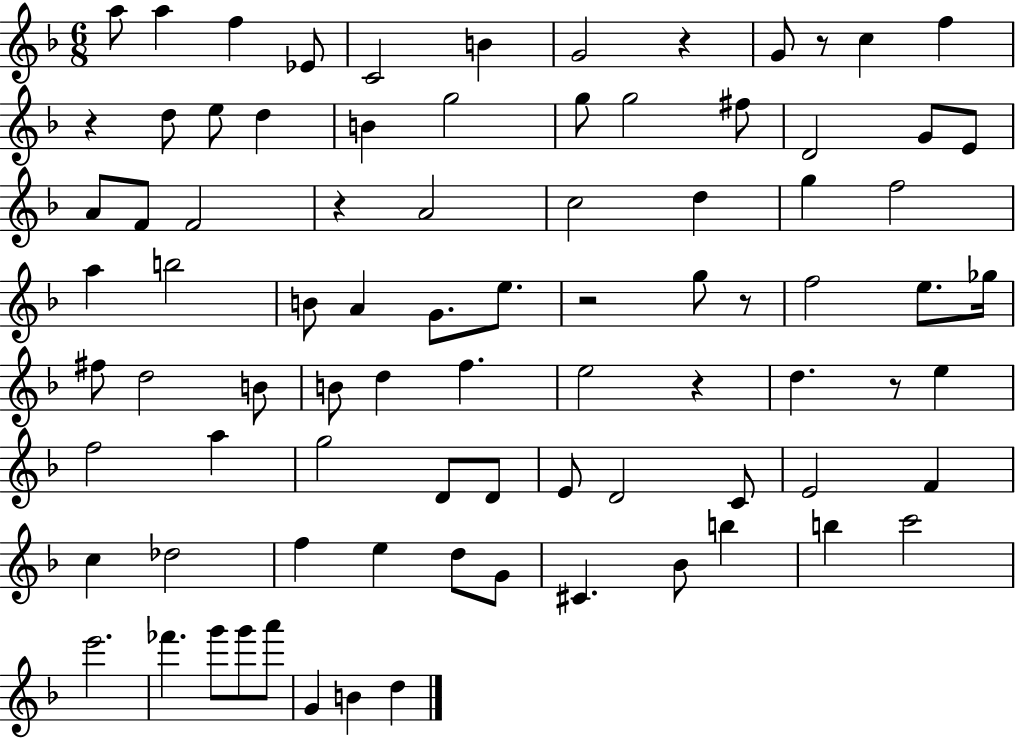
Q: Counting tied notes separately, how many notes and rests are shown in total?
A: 85